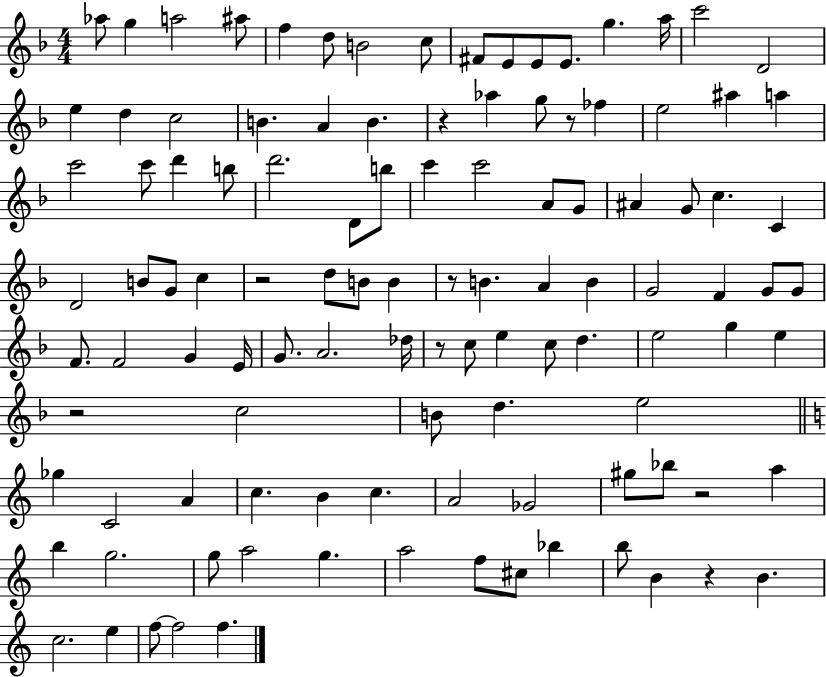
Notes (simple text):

Ab5/e G5/q A5/h A#5/e F5/q D5/e B4/h C5/e F#4/e E4/e E4/e E4/e. G5/q. A5/s C6/h D4/h E5/q D5/q C5/h B4/q. A4/q B4/q. R/q Ab5/q G5/e R/e Fb5/q E5/h A#5/q A5/q C6/h C6/e D6/q B5/e D6/h. D4/e B5/e C6/q C6/h A4/e G4/e A#4/q G4/e C5/q. C4/q D4/h B4/e G4/e C5/q R/h D5/e B4/e B4/q R/e B4/q. A4/q B4/q G4/h F4/q G4/e G4/e F4/e. F4/h G4/q E4/s G4/e. A4/h. Db5/s R/e C5/e E5/q C5/e D5/q. E5/h G5/q E5/q R/h C5/h B4/e D5/q. E5/h Gb5/q C4/h A4/q C5/q. B4/q C5/q. A4/h Gb4/h G#5/e Bb5/e R/h A5/q B5/q G5/h. G5/e A5/h G5/q. A5/h F5/e C#5/e Bb5/q B5/e B4/q R/q B4/q. C5/h. E5/q F5/e F5/h F5/q.